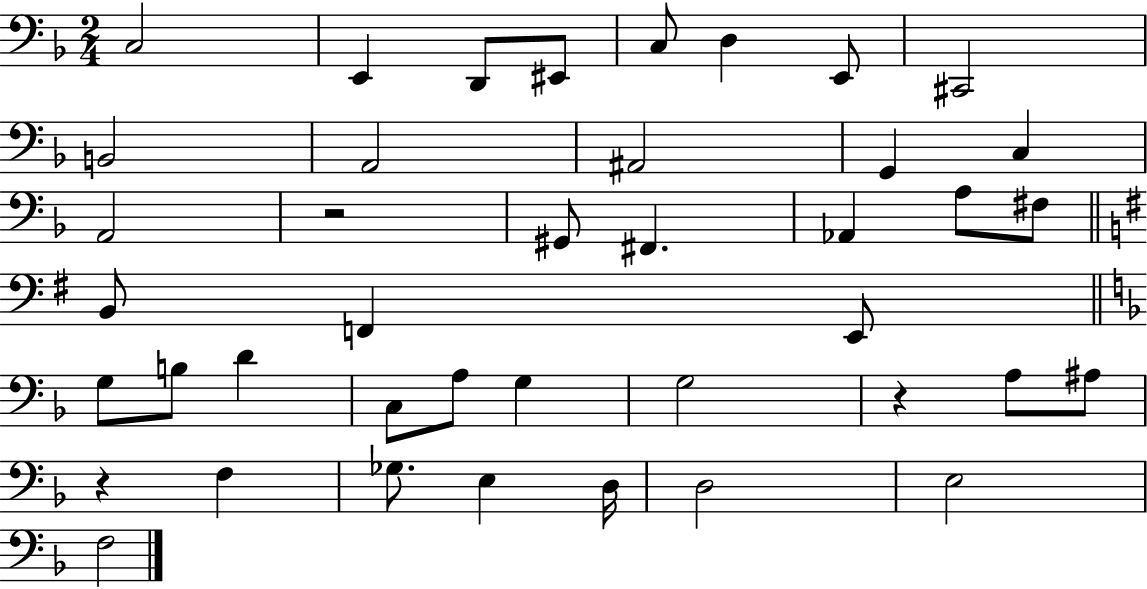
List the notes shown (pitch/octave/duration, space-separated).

C3/h E2/q D2/e E#2/e C3/e D3/q E2/e C#2/h B2/h A2/h A#2/h G2/q C3/q A2/h R/h G#2/e F#2/q. Ab2/q A3/e F#3/e B2/e F2/q E2/e G3/e B3/e D4/q C3/e A3/e G3/q G3/h R/q A3/e A#3/e R/q F3/q Gb3/e. E3/q D3/s D3/h E3/h F3/h